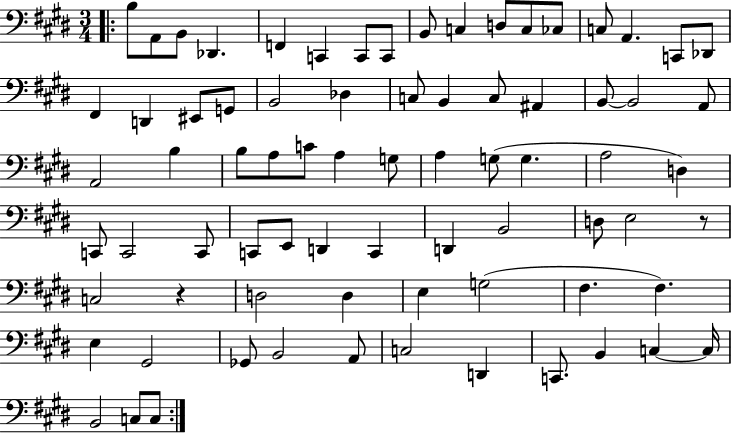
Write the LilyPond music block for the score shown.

{
  \clef bass
  \numericTimeSignature
  \time 3/4
  \key e \major
  \repeat volta 2 { \bar ".|:" b8 a,8 b,8 des,4. | f,4 c,4 c,8 c,8 | b,8 c4 d8 c8 ces8 | c8 a,4. c,8 des,8 | \break fis,4 d,4 eis,8 g,8 | b,2 des4 | c8 b,4 c8 ais,4 | b,8~ b,2 a,8 | \break a,2 b4 | b8 a8 c'8 a4 g8 | a4 g8( g4. | a2 d4) | \break c,8 c,2 c,8 | c,8 e,8 d,4 c,4 | d,4 b,2 | d8 e2 r8 | \break c2 r4 | d2 d4 | e4 g2( | fis4. fis4.) | \break e4 gis,2 | ges,8 b,2 a,8 | c2 d,4 | c,8. b,4 c4~ c16 | \break b,2 c8 c8 | }
}